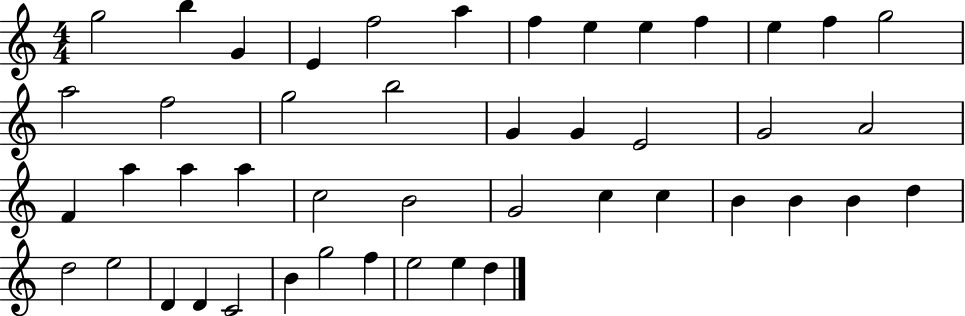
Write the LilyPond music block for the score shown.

{
  \clef treble
  \numericTimeSignature
  \time 4/4
  \key c \major
  g''2 b''4 g'4 | e'4 f''2 a''4 | f''4 e''4 e''4 f''4 | e''4 f''4 g''2 | \break a''2 f''2 | g''2 b''2 | g'4 g'4 e'2 | g'2 a'2 | \break f'4 a''4 a''4 a''4 | c''2 b'2 | g'2 c''4 c''4 | b'4 b'4 b'4 d''4 | \break d''2 e''2 | d'4 d'4 c'2 | b'4 g''2 f''4 | e''2 e''4 d''4 | \break \bar "|."
}